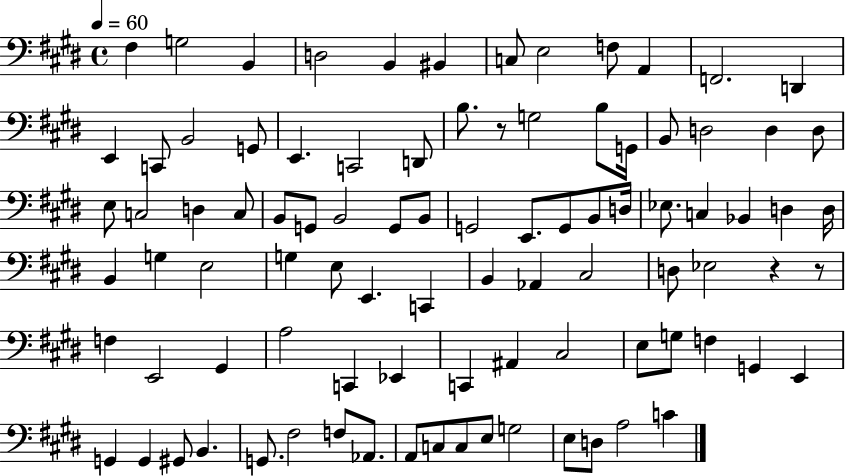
{
  \clef bass
  \time 4/4
  \defaultTimeSignature
  \key e \major
  \tempo 4 = 60
  fis4 g2 b,4 | d2 b,4 bis,4 | c8 e2 f8 a,4 | f,2. d,4 | \break e,4 c,8 b,2 g,8 | e,4. c,2 d,8 | b8. r8 g2 b8 g,16 | b,8 d2 d4 d8 | \break e8 c2 d4 c8 | b,8 g,8 b,2 g,8 b,8 | g,2 e,8. g,8 b,8 d16 | ees8. c4 bes,4 d4 d16 | \break b,4 g4 e2 | g4 e8 e,4. c,4 | b,4 aes,4 cis2 | d8 ees2 r4 r8 | \break f4 e,2 gis,4 | a2 c,4 ees,4 | c,4 ais,4 cis2 | e8 g8 f4 g,4 e,4 | \break g,4 g,4 gis,8 b,4. | g,8. fis2 f8 aes,8. | a,8 c8 c8 e8 g2 | e8 d8 a2 c'4 | \break \bar "|."
}